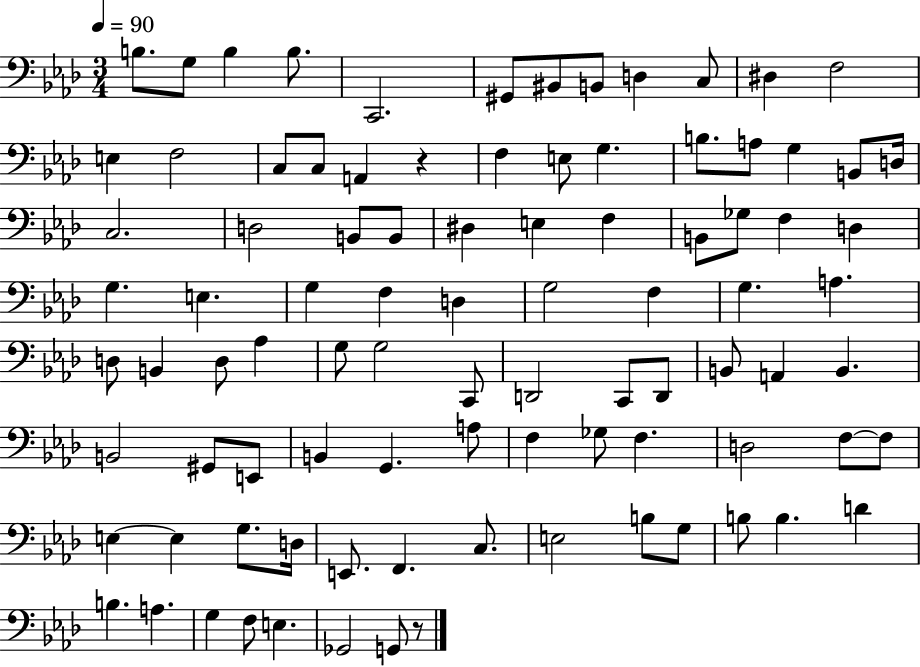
{
  \clef bass
  \numericTimeSignature
  \time 3/4
  \key aes \major
  \tempo 4 = 90
  b8. g8 b4 b8. | c,2. | gis,8 bis,8 b,8 d4 c8 | dis4 f2 | \break e4 f2 | c8 c8 a,4 r4 | f4 e8 g4. | b8. a8 g4 b,8 d16 | \break c2. | d2 b,8 b,8 | dis4 e4 f4 | b,8 ges8 f4 d4 | \break g4. e4. | g4 f4 d4 | g2 f4 | g4. a4. | \break d8 b,4 d8 aes4 | g8 g2 c,8 | d,2 c,8 d,8 | b,8 a,4 b,4. | \break b,2 gis,8 e,8 | b,4 g,4. a8 | f4 ges8 f4. | d2 f8~ f8 | \break e4~ e4 g8. d16 | e,8. f,4. c8. | e2 b8 g8 | b8 b4. d'4 | \break b4. a4. | g4 f8 e4. | ges,2 g,8 r8 | \bar "|."
}